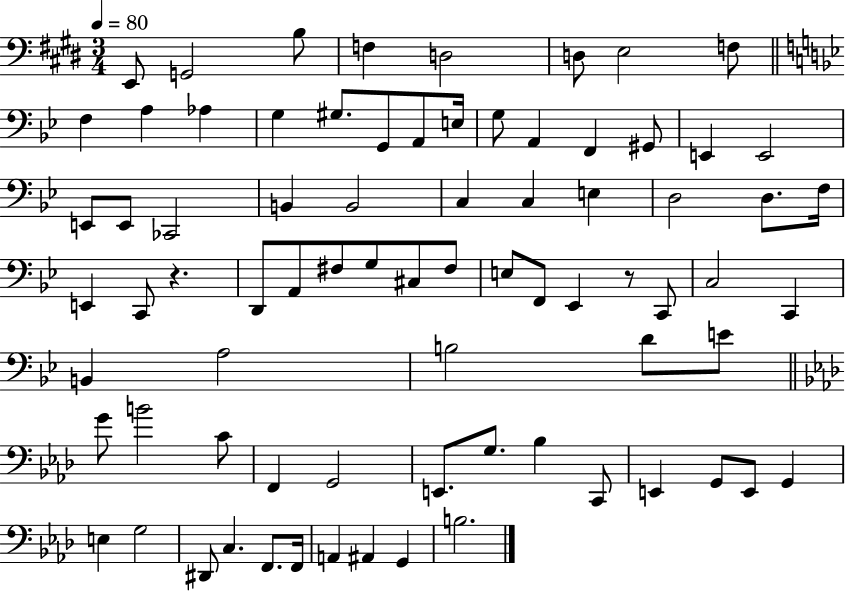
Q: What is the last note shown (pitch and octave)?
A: B3